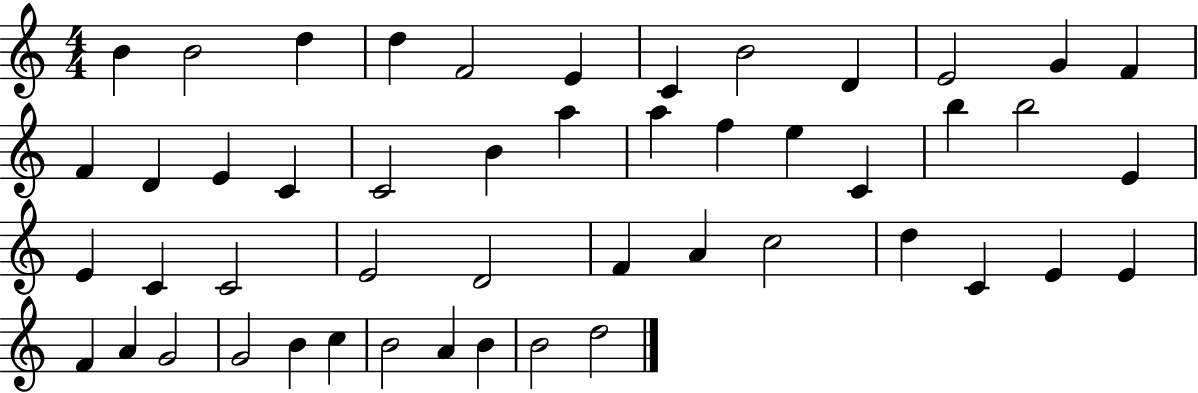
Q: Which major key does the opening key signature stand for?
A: C major